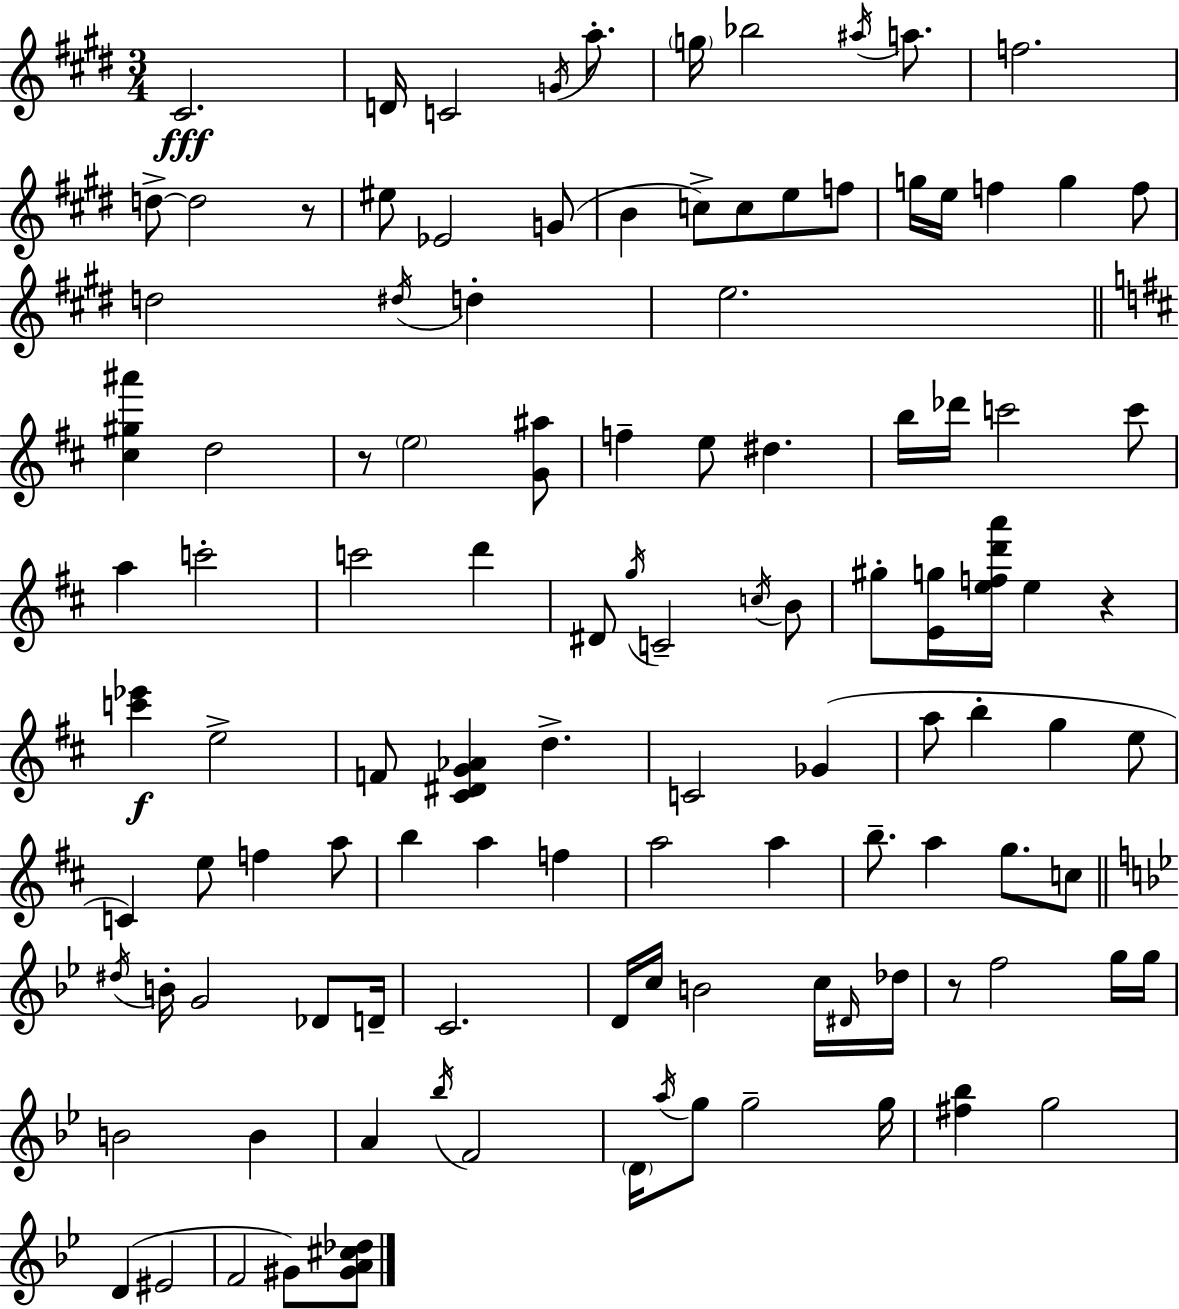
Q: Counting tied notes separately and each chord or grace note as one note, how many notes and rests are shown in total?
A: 113